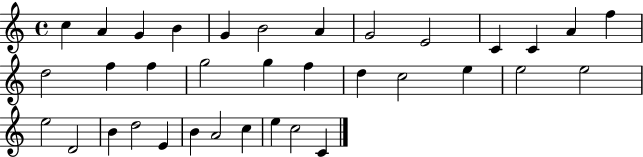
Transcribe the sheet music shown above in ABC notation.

X:1
T:
M:C
L:1/8
K:C
c2 A2 G2 B2 | G2 B4 A2 | G4 E4 | C2 C2 A2 f2 |
d4 f2 f2 | g4 g2 f2 | d2 c4 e2 | e4 e4 |
e4 D4 | B2 d4 E2 | B2 A4 c2 | e2 c4 C2 |]